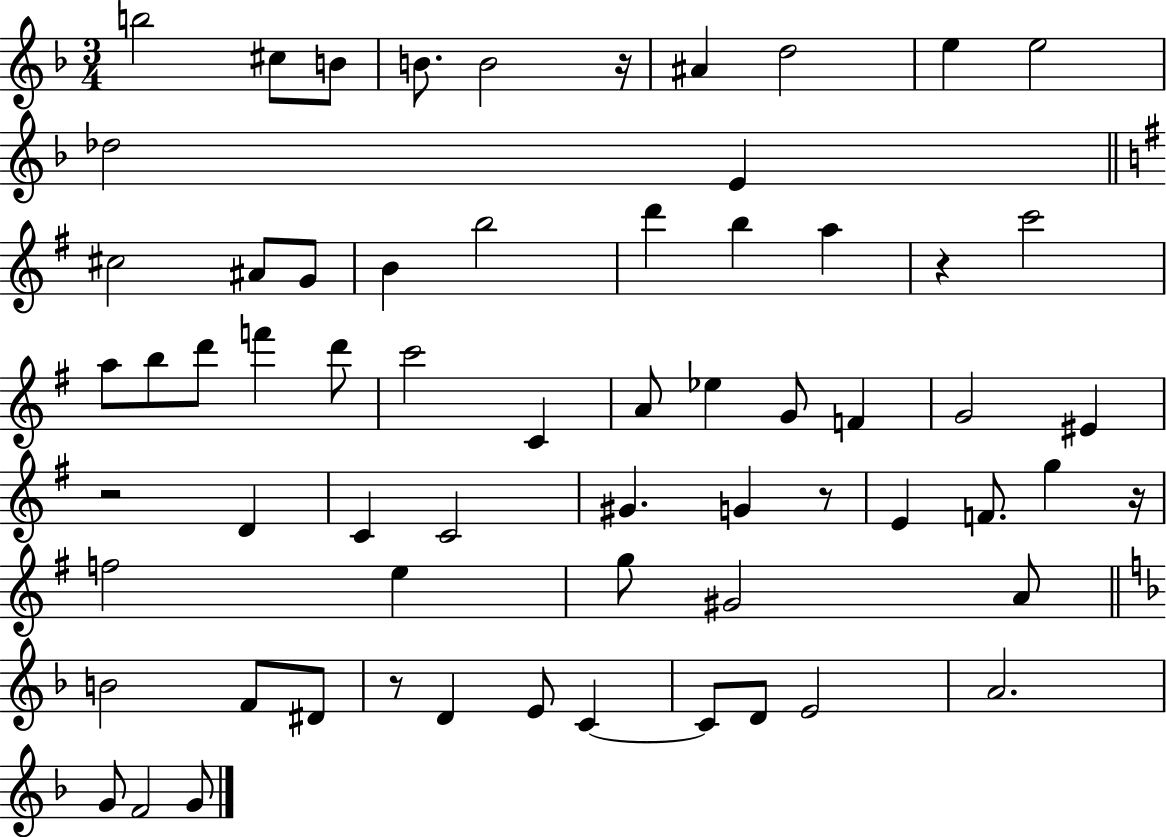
B5/h C#5/e B4/e B4/e. B4/h R/s A#4/q D5/h E5/q E5/h Db5/h E4/q C#5/h A#4/e G4/e B4/q B5/h D6/q B5/q A5/q R/q C6/h A5/e B5/e D6/e F6/q D6/e C6/h C4/q A4/e Eb5/q G4/e F4/q G4/h E#4/q R/h D4/q C4/q C4/h G#4/q. G4/q R/e E4/q F4/e. G5/q R/s F5/h E5/q G5/e G#4/h A4/e B4/h F4/e D#4/e R/e D4/q E4/e C4/q C4/e D4/e E4/h A4/h. G4/e F4/h G4/e